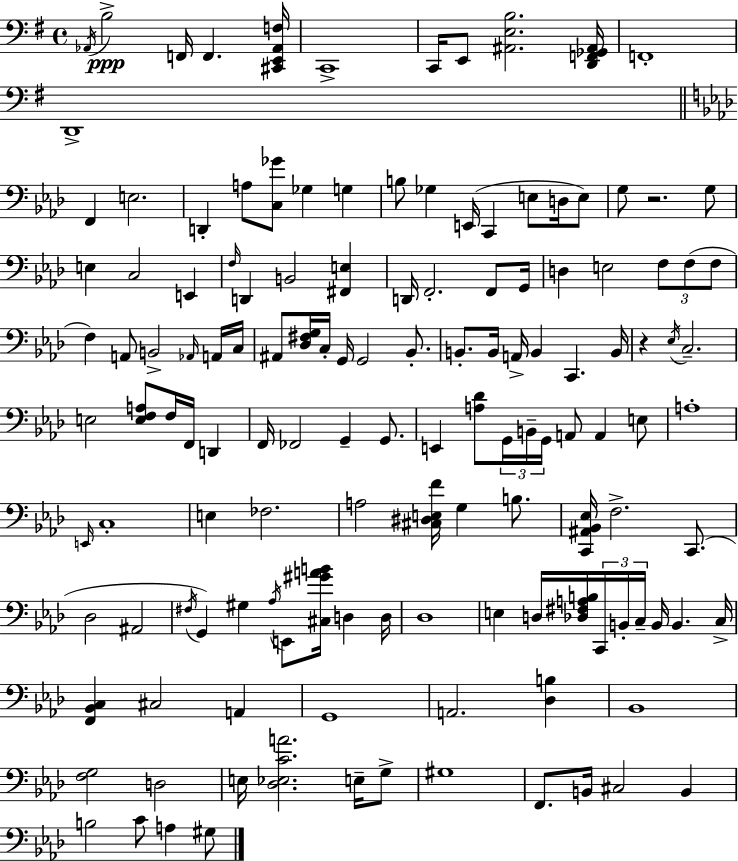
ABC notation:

X:1
T:
M:C
L:1/8
K:G clef=bass
{/_A,,/2} !ppp!!accent!B,4 =F,,/2 =F,,3 [^C,,E,,_A,,=F,]/2 | !accent!C,,8 | C,,/2 E,, [^A,,E,B,]6 [D,,=F,,_G,,^A,,]/2 | .=F,,8 |
!accent!D,,8 ||
K:Ab clef=bass
F,,2 =E,6 | .=D,,2 =A, [C,_G] _G,2 =G,2 | =B, _G,2 (=E,,/2 C,,2 =E, =D,/2 =E,) | G, z6 G, |
=E,2 C,4 =E,,2 | {F,/2} =D,,2 =B,,4 [^F,,=E,]2 | =D,,/2 .F,,6 F,, G,,/2 | =D,2 =E,4 (3F, (F, F, |
F,2) =A,, !accent!=B,,4 {_A,,/2} =A,,/2 C,/2 | ^A,, [D,^F,G,]/2 .C,/2 G,,/2 G,,4 .B,,3/2 | .=B,,3/2 =B,,/2 !accent!=A,,/2 =B,,2 C,,3 =B,,/2 | z2 {/E,/2} !tenuto!C,6 |
=E,4 [=E,F,=A,] F,/2 F,,/2 =D,,2 | F,,/2 _F,,4 !tenuto!G,,2 G,,3/2 | =E,,2 [=A,D] (3G,,/2 !tenuto!=B,,/2 G,,/2 =A,, =A,,2 =E, | .=A,8 |
{=E,,/2} .C,8 | =E,2 _F,6 | =A,4 [^C,^D,=E,F]/2 G,2 =B,3/2 | [C,,^A,,B,,E,]/2 !accent!F,6 (C,,3/2 |
D,4 ^A,,4 | {/^F,/2} G,,2) ^G,2 {/A,/2} =E,, [^C,^G=A=B]/2 =D,2 =D,/2 | D,8 | =E,2 =D,/2 [_D,^F,=A,=B,]/2 (3C,,/2 .=B,,/2 !tenuto!C,/2 =B,,/2 =B,,3 !accent!C,/2 |
[F,,B,,C,]2 ^C,4 =A,,2 | G,,8 | =A,,6 [D,=B,]2 | B,,8 |
[F,G,]4 =D,4 | =E,/2 [D,_E,C=A]6 !tenuto!=E,/2 !accent!G, | ^G,8 | F,,3/2 =B,,/2 ^C,4 =B,,2 |
=B,4 C =A,2 ^G, |]